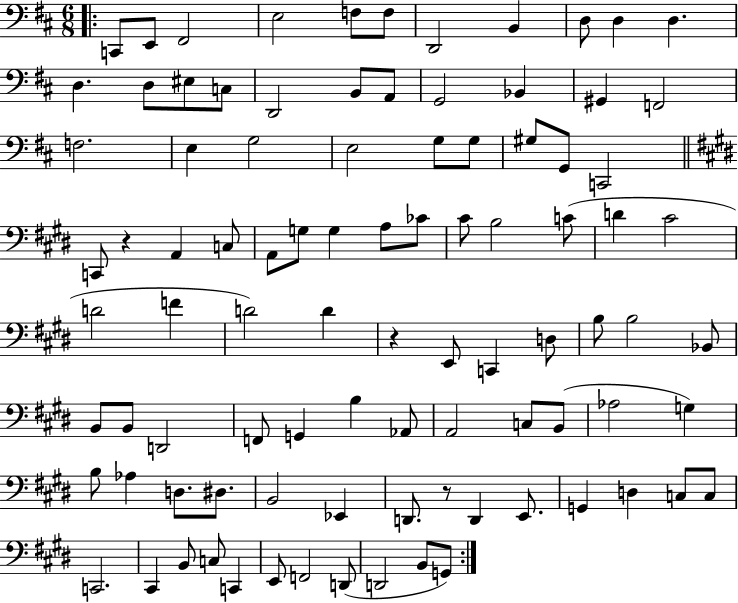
X:1
T:
M:6/8
L:1/8
K:D clef=bass
|: =C,, E,, F,,4 | E,4 =F, =F, | D,,4 B,,2 | D, D,2 D,3 |
D,3 D, ^E, =C, | D,,4 B,, A,, | G,,4 _B,,2 | ^G,,2 =F,,4 |
=F,6 | E,2 G,4 | E,4 G, G, | ^G, =G,, =C,,4 ||
K:E clef=bass
=C,, z2 A,,2 =C, | A,, =G, =G,2 A, _C | C B,4 (=C | =D2 C4 |
=D4 =F2 | =D4) =D2 | z2 E,, =C,,2 =D, | B, B,4 _B,, |
B,, B,, =D,,4 | =F,, =G,,2 B,2 _A,, | A,,4 =C, (B,, | _A,4 =G,2) |
B, _A,2 =D,3/2 ^D,3/2 | B,,4 _E,,2 | =D,,3/2 z =D,,2 E,,3/2 | =G,,2 =D,2 =C, =C, |
=C,,6 | C,,2 B,, =C, =C,,2 | E,, =F,,4 (=D,, | =D,,4 B,, =G,,) :|